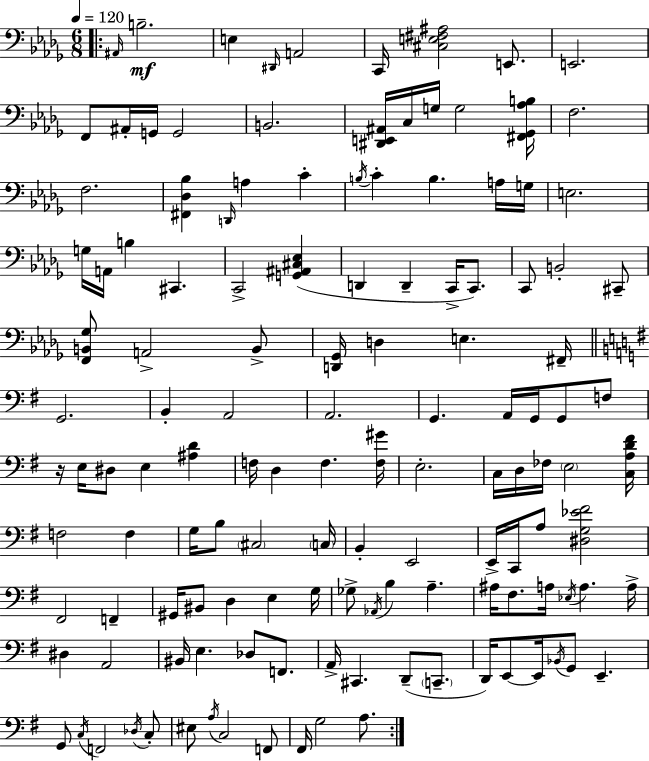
{
  \clef bass
  \numericTimeSignature
  \time 6/8
  \key bes \minor
  \tempo 4 = 120
  \repeat volta 2 { \bar ".|:" \grace { ais,16 }\mf b2.-- | e4 \grace { dis,16 } a,2 | c,16 <cis e fis ais>2 e,8. | e,2. | \break f,8 ais,16-. g,16 g,2 | b,2. | <dis, e, ais,>16 c16 g16 g2 <fis, ges, aes b>16 | f2. | \break f2. | <fis, des bes>4 \grace { d,16 } a4 c'4-. | \acciaccatura { b16 } c'4-. b4. a16 g16 | e2. | \break g16 a,16 b4 cis,4. | c,2-> <g, ais, cis ees>4( | d,4 d,4-- c,16-> c,8.) | c,8 b,2-. cis,8-- | \break <f, b, ges>8 a,2-> b,8-> | <d, ges,>16 d4 e4. fis,16-- | \bar "||" \break \key g \major g,2. | b,4-. a,2 | a,2. | g,4. a,16 g,16 g,8 f8 | \break r16 e16 dis8 e4 <ais d'>4 | f16 d4 f4. <f gis'>16 | e2.-. | c16 d16 fes16 \parenthesize e2 <c a d' fis'>16 | \break f2 f4 | g16 b8 \parenthesize cis2 \parenthesize c16 | b,4-. e,2 | e,16-> c,16 a8 <dis g ees' fis'>2 | \break fis,2 f,4-- | gis,16 bis,8 d4 e4 g16 | ges8-> \acciaccatura { aes,16 } b4 a4.-- | ais16 fis8. a16 \acciaccatura { ees16 } a4. a16-> | \break dis4 a,2 | bis,16 e4. des8 f,8. | a,16-> cis,4. d,8--( \parenthesize c,8.-- | d,16) e,8~ e,16 \acciaccatura { bes,16 } g,8 e,4.-- | \break g,8 \acciaccatura { c16 } f,2 \acciaccatura { des16 } c8-. | eis8 \acciaccatura { a16 } c2 f,8 | fis,16 g2 a8. | }
}